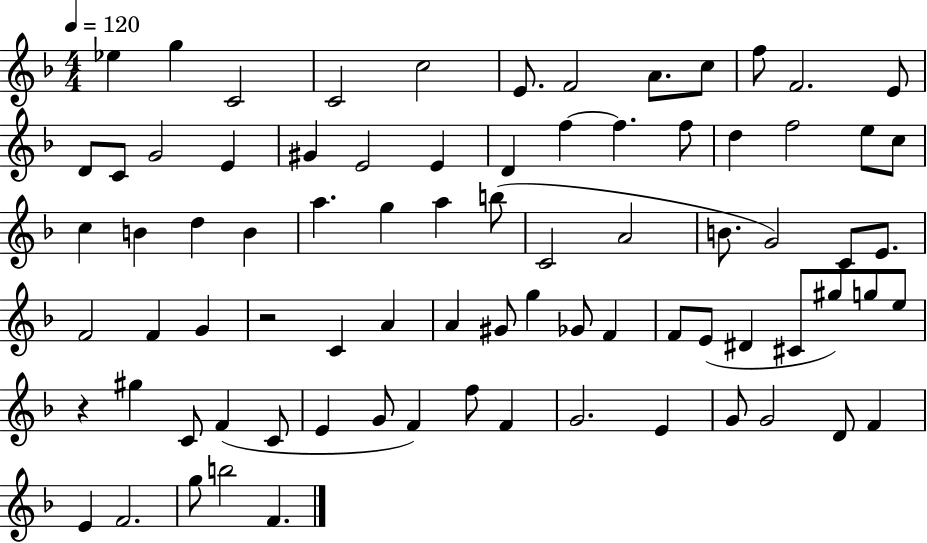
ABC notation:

X:1
T:
M:4/4
L:1/8
Q:1/4=120
K:F
_e2 g2 C4 | C4 c4 | E3/2 F4 A3/2 c | f F6 E |
D C G4 E2 | ^G2 E4 E2 | D2 f2- f3 f | d2 f4 e c |
c2 =B2 d2 =B2 | a3 g2 a2 (=b | C4 A4 | =B3/2 G4) C E3/2 |
F4 F2 G2 | z4 C2 A2 | A2 ^G =g2 _G F2 | F (E ^D2 ^C ^g) =g e |
z2 ^g2 C (F2 C | E2 G F2) f F2 | G6 E2 | G G4 D F2 |
E2 F6 | g =b4 F3 |]